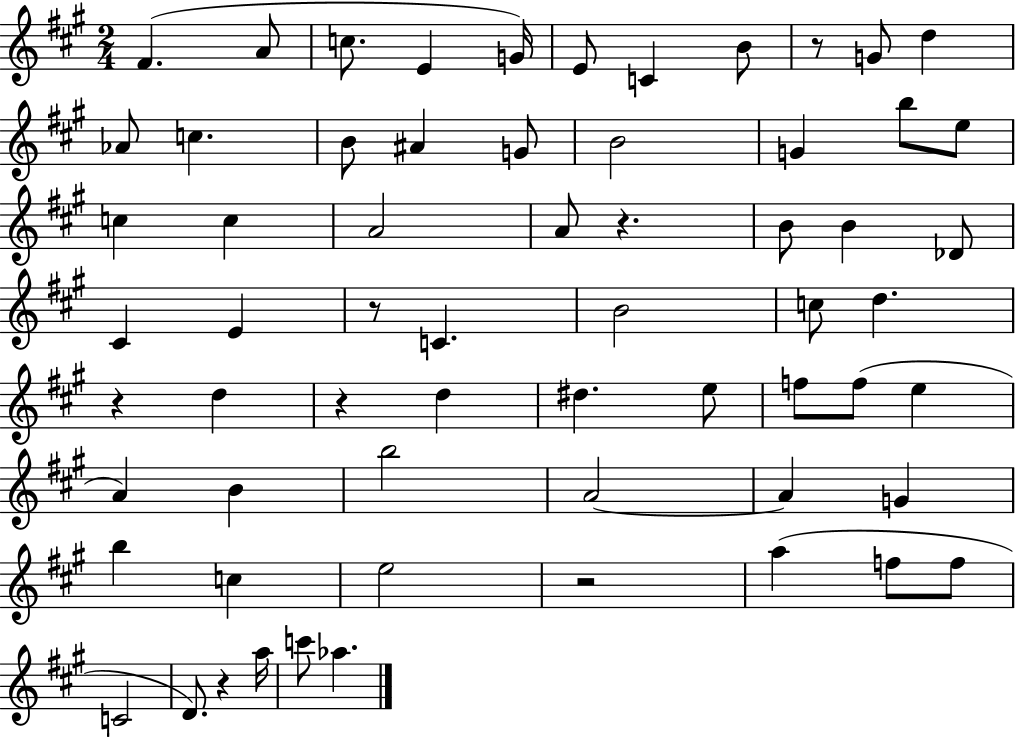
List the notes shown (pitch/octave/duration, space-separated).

F#4/q. A4/e C5/e. E4/q G4/s E4/e C4/q B4/e R/e G4/e D5/q Ab4/e C5/q. B4/e A#4/q G4/e B4/h G4/q B5/e E5/e C5/q C5/q A4/h A4/e R/q. B4/e B4/q Db4/e C#4/q E4/q R/e C4/q. B4/h C5/e D5/q. R/q D5/q R/q D5/q D#5/q. E5/e F5/e F5/e E5/q A4/q B4/q B5/h A4/h A4/q G4/q B5/q C5/q E5/h R/h A5/q F5/e F5/e C4/h D4/e. R/q A5/s C6/e Ab5/q.